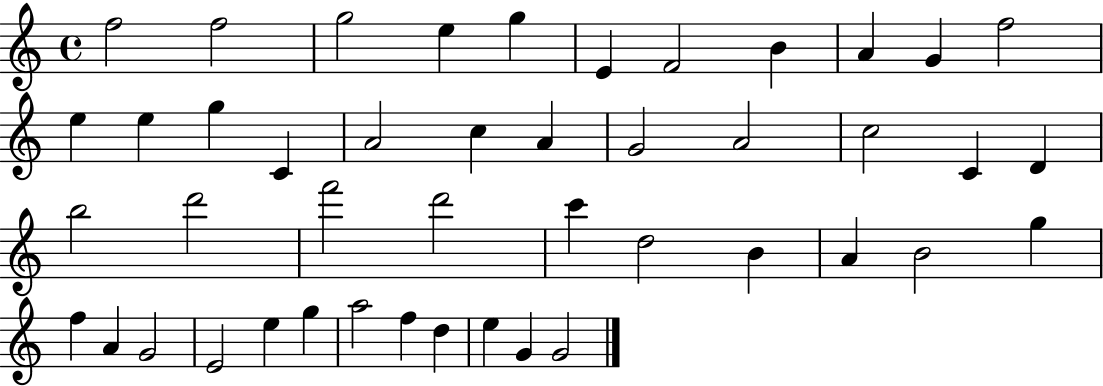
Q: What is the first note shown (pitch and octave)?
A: F5